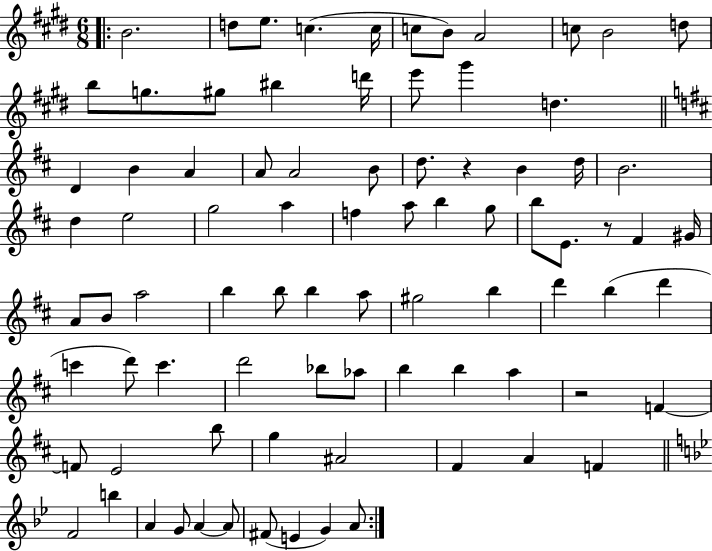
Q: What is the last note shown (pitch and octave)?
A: A4